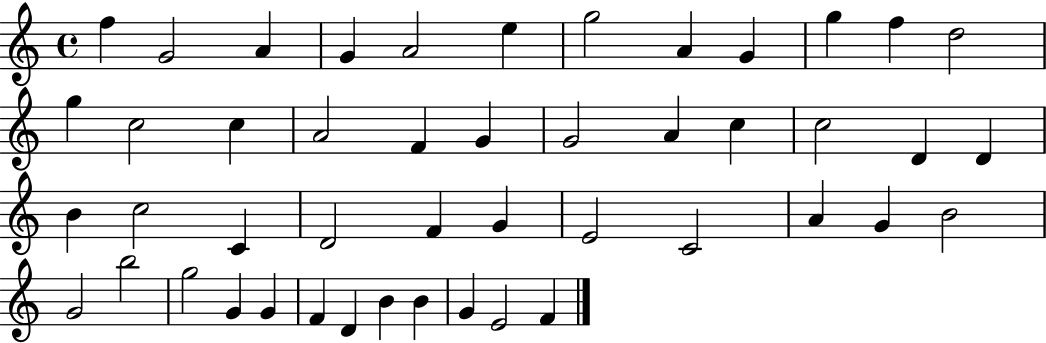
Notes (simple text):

F5/q G4/h A4/q G4/q A4/h E5/q G5/h A4/q G4/q G5/q F5/q D5/h G5/q C5/h C5/q A4/h F4/q G4/q G4/h A4/q C5/q C5/h D4/q D4/q B4/q C5/h C4/q D4/h F4/q G4/q E4/h C4/h A4/q G4/q B4/h G4/h B5/h G5/h G4/q G4/q F4/q D4/q B4/q B4/q G4/q E4/h F4/q